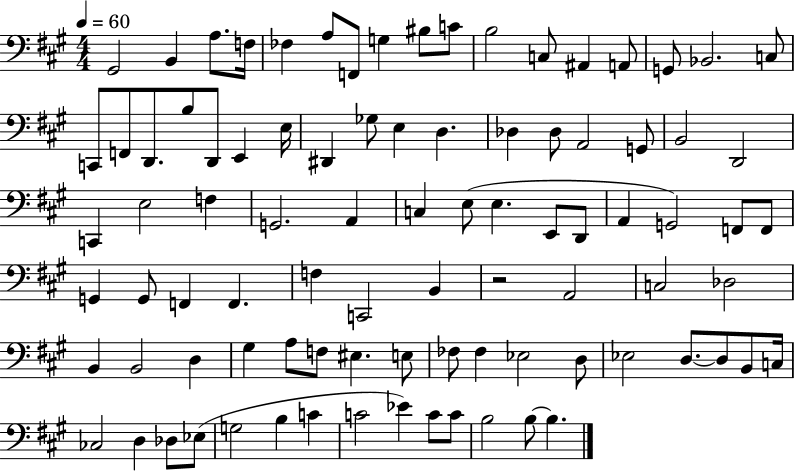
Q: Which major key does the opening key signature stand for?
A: A major